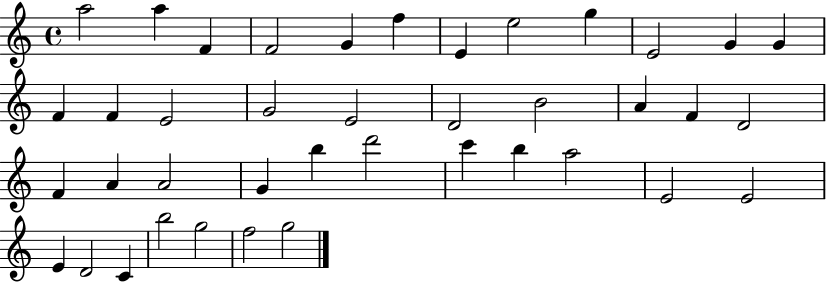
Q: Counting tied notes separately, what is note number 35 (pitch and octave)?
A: D4